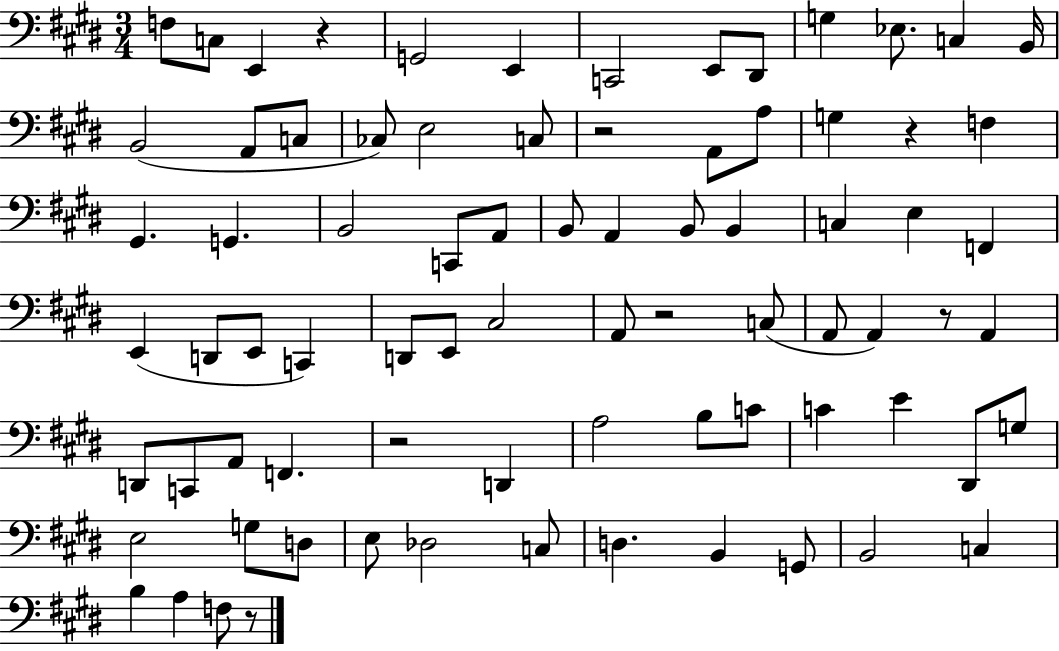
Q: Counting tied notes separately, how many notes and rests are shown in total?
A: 79